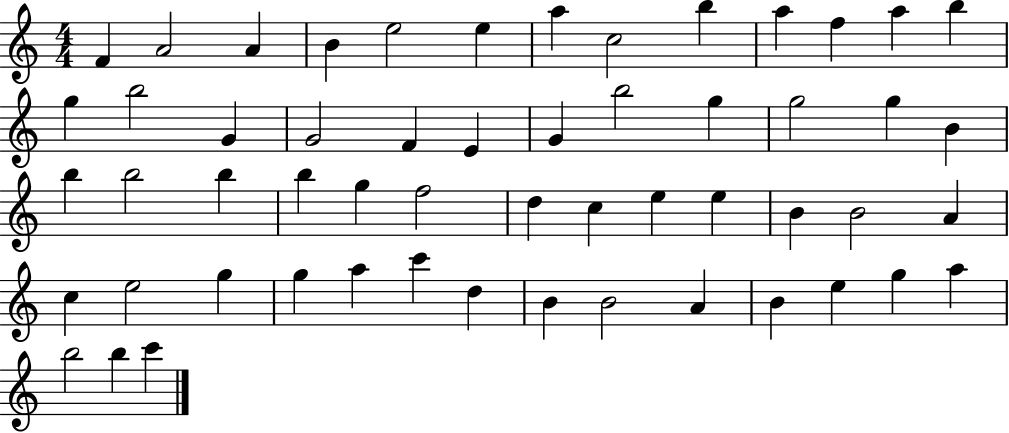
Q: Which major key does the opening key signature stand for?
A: C major